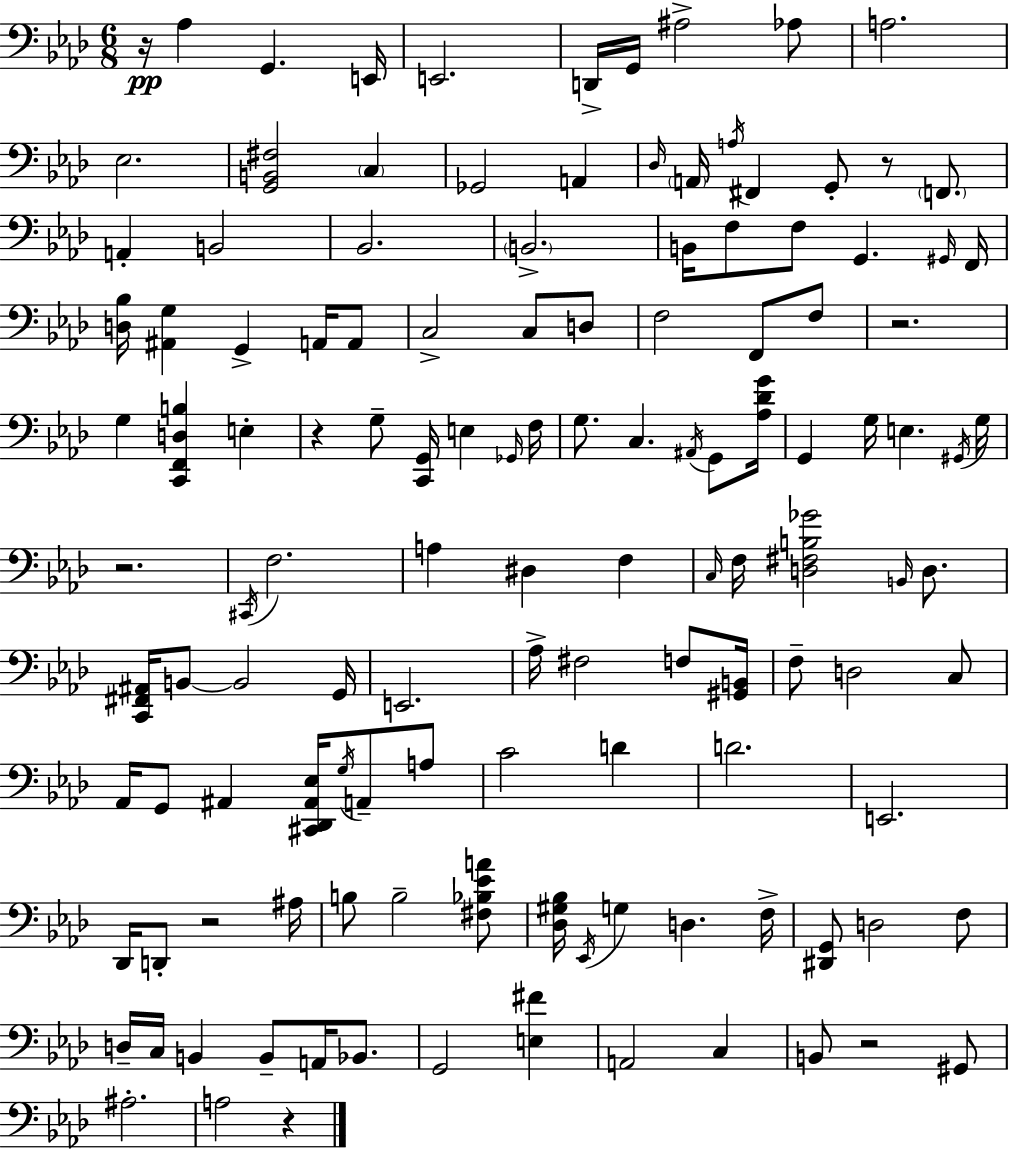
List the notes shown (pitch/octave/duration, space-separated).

R/s Ab3/q G2/q. E2/s E2/h. D2/s G2/s A#3/h Ab3/e A3/h. Eb3/h. [G2,B2,F#3]/h C3/q Gb2/h A2/q {Db3/s} A2/s {A3/s} F#2/q G2/e R/e F2/e. A2/q B2/h Bb2/h. B2/h. B2/s F3/e F3/e G2/q. {G#2/s} F2/s [D3,Bb3]/s [A#2,G3]/q G2/q A2/s A2/e C3/h C3/e D3/e F3/h F2/e F3/e R/h. G3/q [C2,F2,D3,B3]/q E3/q R/q G3/e [C2,G2]/s E3/q {Gb2/s} F3/s G3/e. C3/q. {A#2/s} G2/e [Ab3,Db4,G4]/s G2/q G3/s E3/q. {G#2/s} G3/s R/h. {C#2/s} F3/h. A3/q D#3/q F3/q {C3/s} F3/s [D3,F#3,B3,Gb4]/h {B2/s} D3/e. [C2,F#2,A#2]/s B2/e B2/h G2/s E2/h. Ab3/s F#3/h F3/e [G#2,B2]/s F3/e D3/h C3/e Ab2/s G2/e A#2/q [C#2,Db2,A#2,Eb3]/s {G3/s} A2/e A3/e C4/h D4/q D4/h. E2/h. Db2/s D2/e R/h A#3/s B3/e B3/h [F#3,Bb3,Eb4,A4]/e [Db3,G#3,Bb3]/s {Eb2/s} G3/q D3/q. F3/s [D#2,G2]/e D3/h F3/e D3/s C3/s B2/q B2/e A2/s Bb2/e. G2/h [E3,F#4]/q A2/h C3/q B2/e R/h G#2/e A#3/h. A3/h R/q